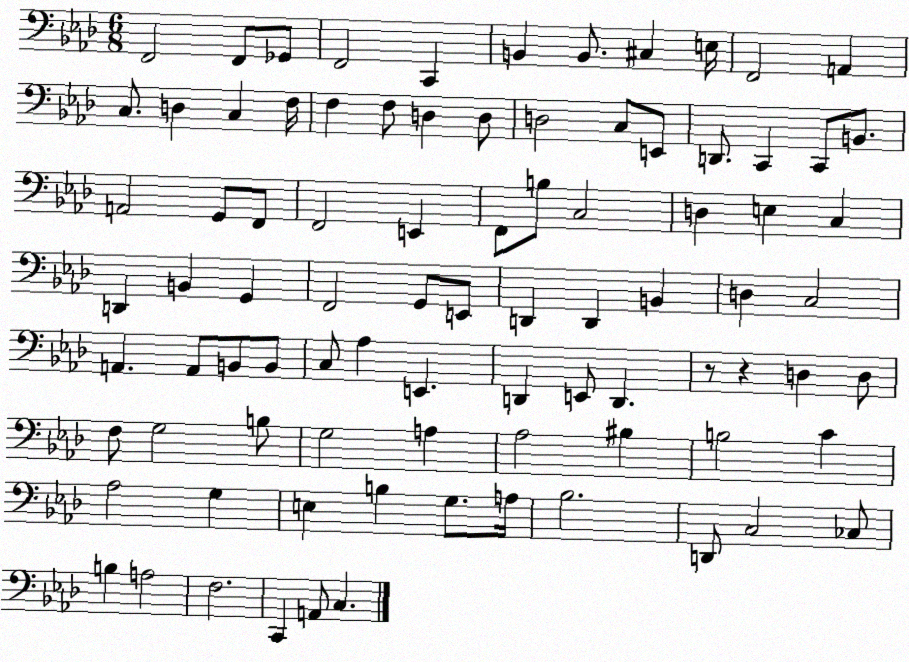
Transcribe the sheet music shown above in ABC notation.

X:1
T:
M:6/8
L:1/8
K:Ab clef=bass
F,,4 F,, _G,, | F,,4 C,,2 | =B,,2 =B,,3/2 ^C,2 =E,/2 | F,,4 =A,,2 |
C,3/2 =D,2 C,2 F,/2 | F,2 F, =D,2 =D, | =D,4 C, =E,, | =D,,3/2 C,,2 C,, =B,,3/2 |
=A,,4 G,, F,, | F,,4 =E,,2 | F,, =B, C,4 | =D,2 =E,2 C,2 |
=D,,2 =B,,2 G,,2 | F,,4 G,, =E,, | =D,,2 =D,,2 =B,,2 | =D,2 C,4 |
=A,,3 =A,, =B,, =B,, | C, A,2 =E,,3 | =D,,2 =E,, =D,,3 | z z2 =D,2 =D, |
F, G,4 =B, | G,4 =A,2 | A,4 ^B,2 | =B,4 C2 |
A,4 G,2 | =E,2 =B,2 G,3/2 =A,/2 | B,6 | =D,, C,4 _C, |
=B,2 =A,4 | F,6 | C,,2 =A,, C,3 |]